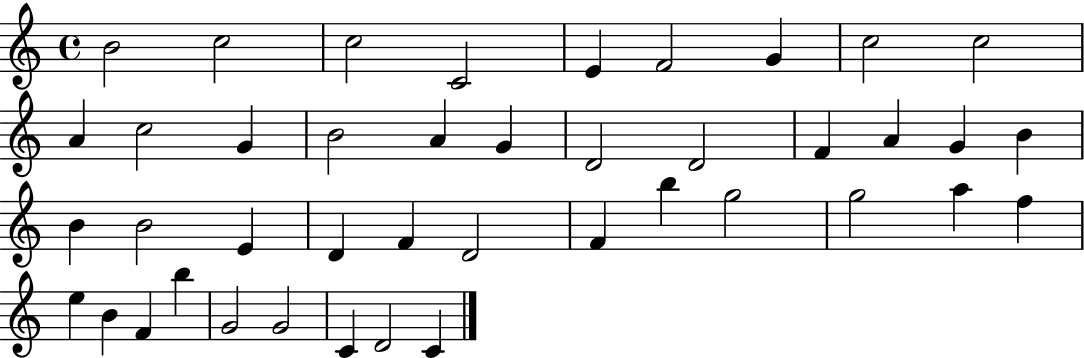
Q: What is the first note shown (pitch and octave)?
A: B4